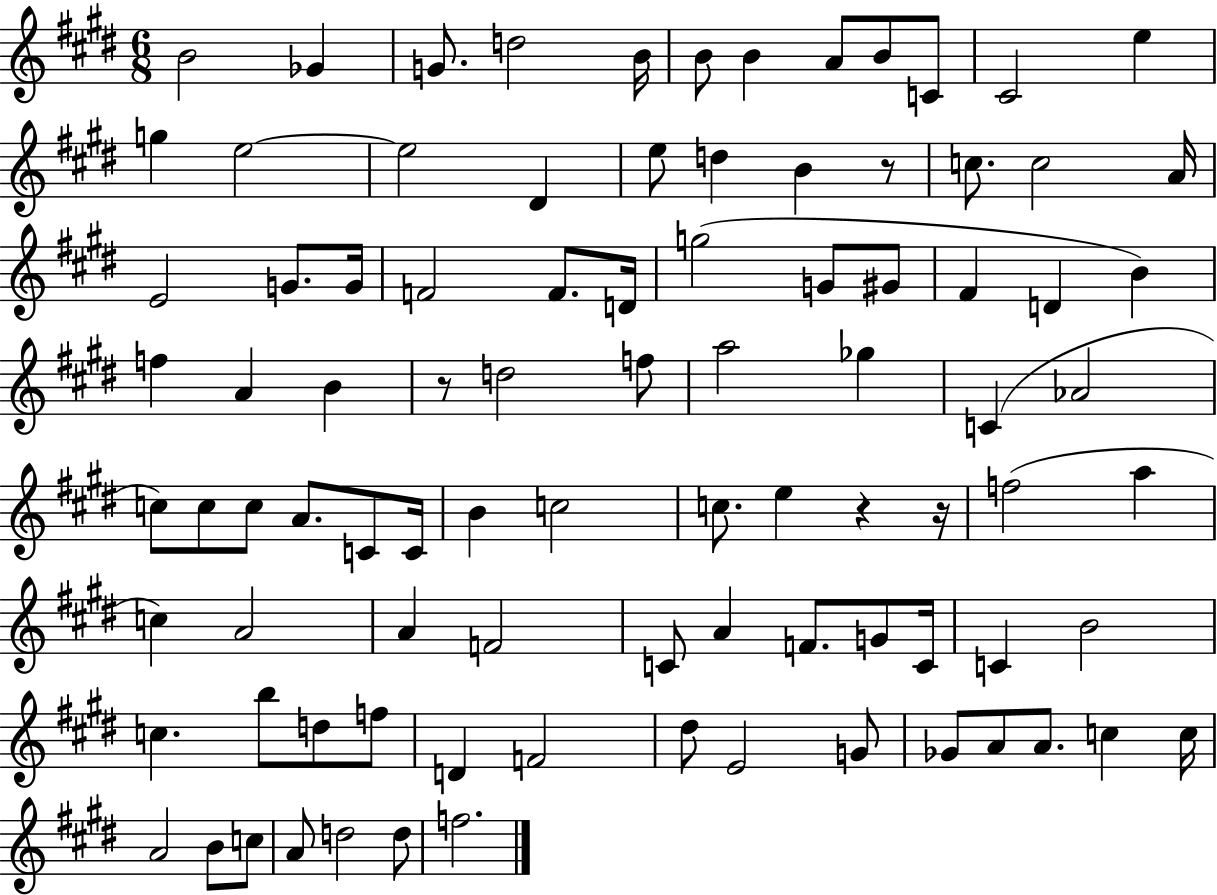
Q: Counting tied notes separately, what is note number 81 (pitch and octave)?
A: A4